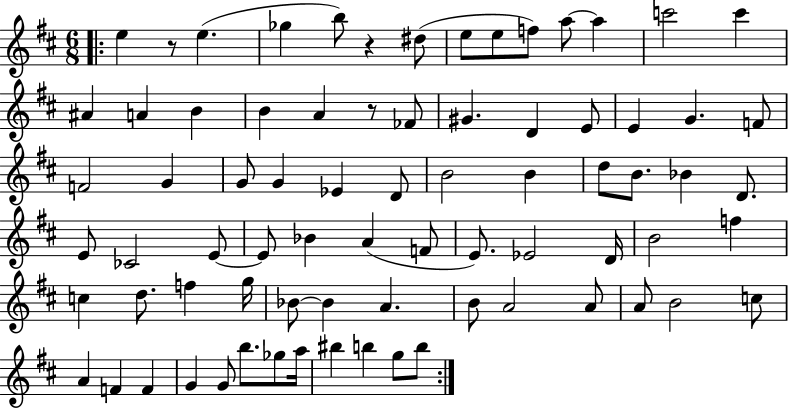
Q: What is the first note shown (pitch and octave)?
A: E5